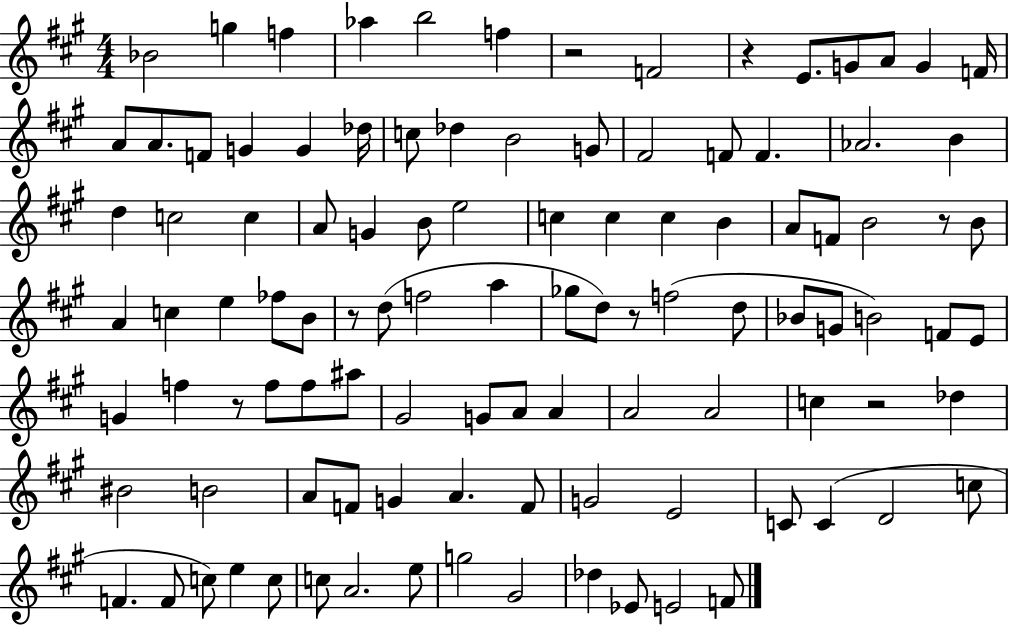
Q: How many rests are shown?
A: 7